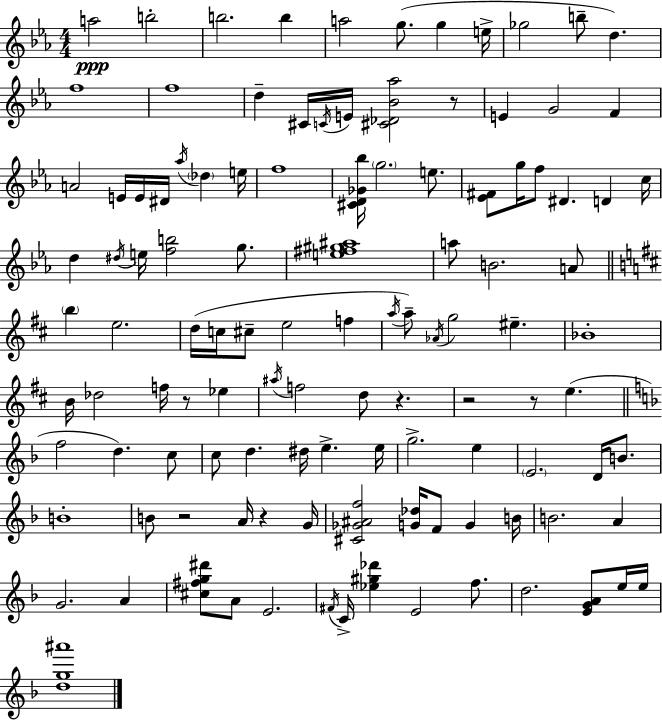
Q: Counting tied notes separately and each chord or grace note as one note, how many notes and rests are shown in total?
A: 114